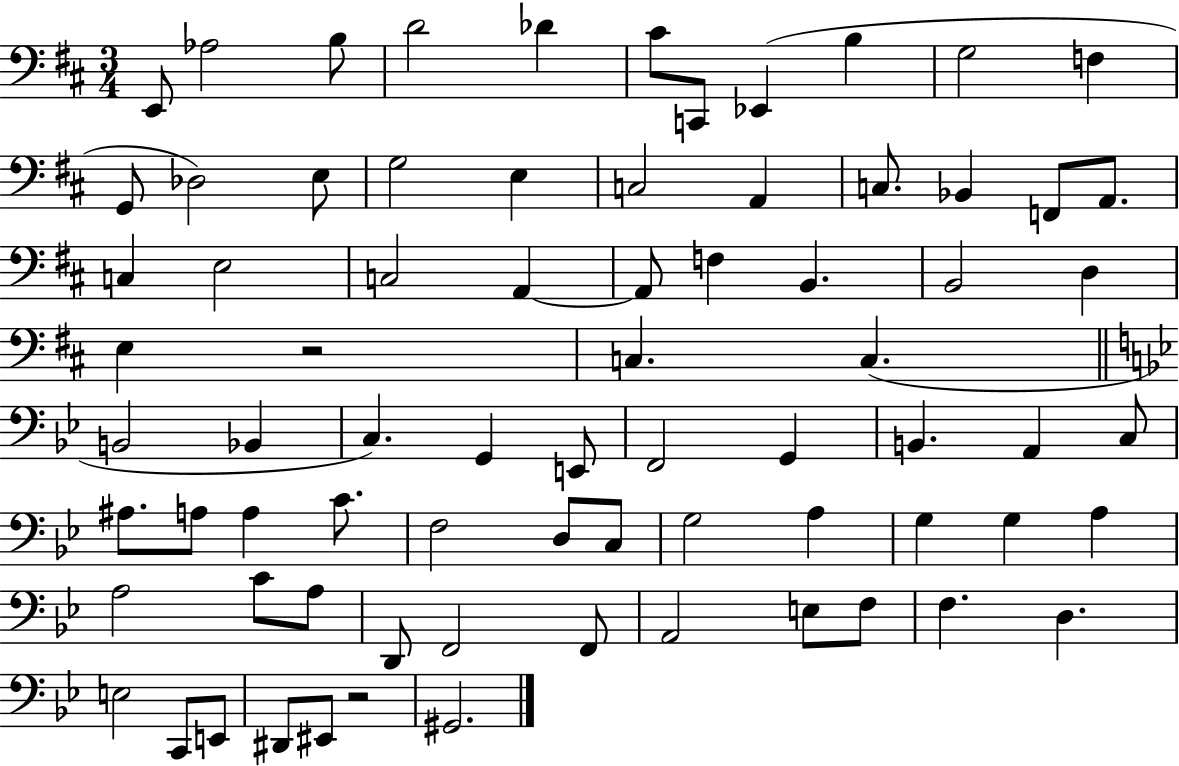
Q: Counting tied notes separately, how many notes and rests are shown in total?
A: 75